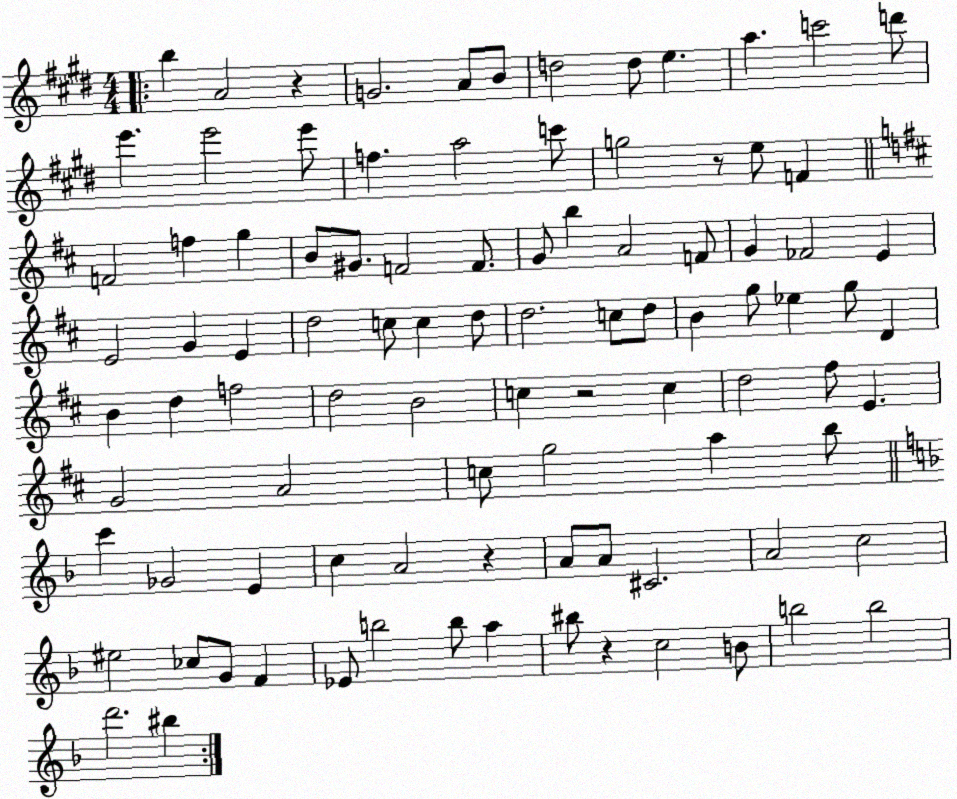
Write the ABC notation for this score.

X:1
T:
M:4/4
L:1/8
K:E
|: b2 A4 z2 | =G6 A B | =d4 =d e3 | a3 =c'4 =d' |
e'3 e'4 e' | =f3 a4 =c' | =g4 z e =F2 ||
K:D
=F4 =f2 g2 | B ^G3/2 =F4 =F3/2 | G b2 A4 =F | G2 _F4 E2 |
E4 G2 E2 | d4 =c =c2 d | d6 =c d | B2 g _e2 g D2 |
B2 d2 =f4 | d4 B4 | =c2 z4 =c2 | d4 f E3 |
G4 A4 | =c g4 a2 b ||
K:F
c'2 _G4 E2 | c2 A4 z2 | A A ^C6 | A4 c4 |
^e4 _c G F2 | _E =b4 =b a2 | ^b z2 c4 =B | =b4 =b4 |
d'6 ^b2 :|